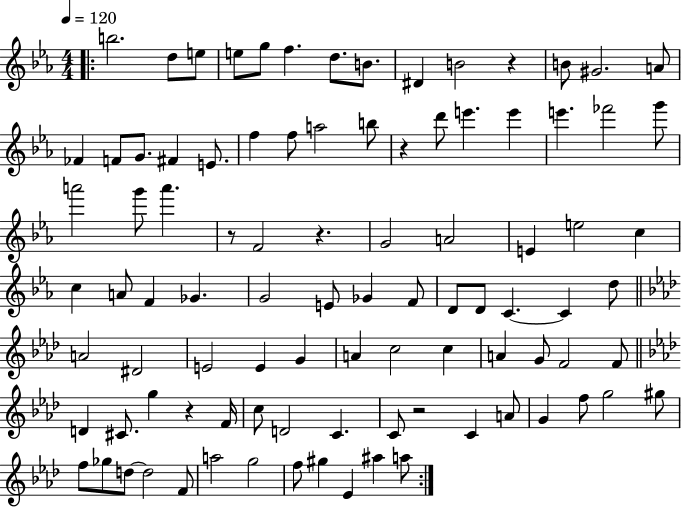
X:1
T:
M:4/4
L:1/8
Q:1/4=120
K:Eb
|: =b6 d =e | =e g f3 d3/2 =B3/2 | ^D2 =B4 z2 | =B ^G6 =A |
_F2 =F G3/2 ^F2 =E3/2 | f2 f =a4 =b | z2 d' =e'3 =e'2 | =e'3 _f'4 g' |
=a'4 g' =a'3 | z F4 z3 | G4 =A4 | =E2 =e4 c2 |
c2 =A F2 _G3 | G4 =E _G2 F | D D C3- C2 d ||
K:Ab
=A4 ^D4 | =E4 =E2 G2 | =A2 c4 c2 | =A2 G F4 F ||
K:Fm
=D2 ^C3/2 g2 z2 F/2 | c =D4 C3 | C z4 C2 =A | G2 f g4 ^g |
f _g =d- =d4 F | =a4 g4 | f ^g2 E2 ^a2 =a :|